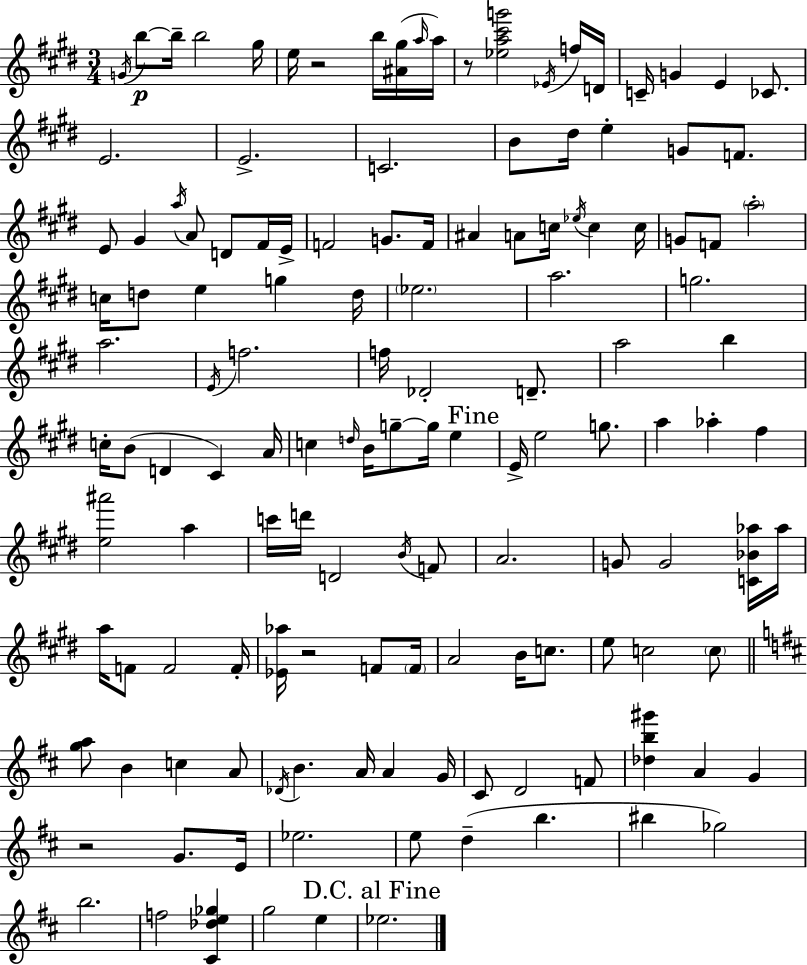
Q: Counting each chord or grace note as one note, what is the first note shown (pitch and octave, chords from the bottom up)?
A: G4